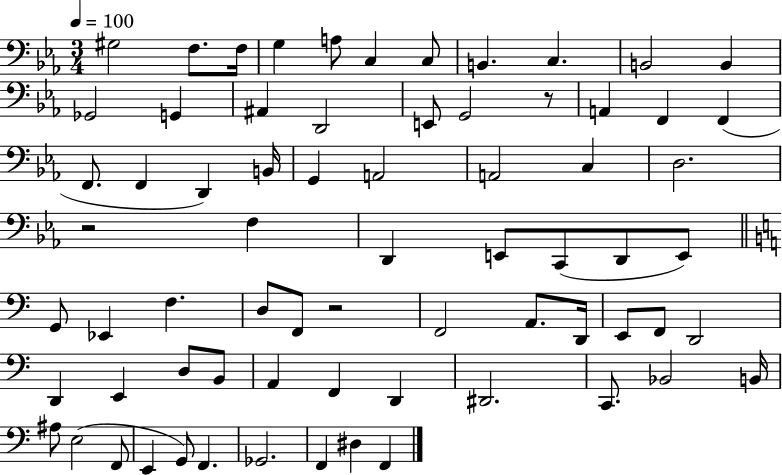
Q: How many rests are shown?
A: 3